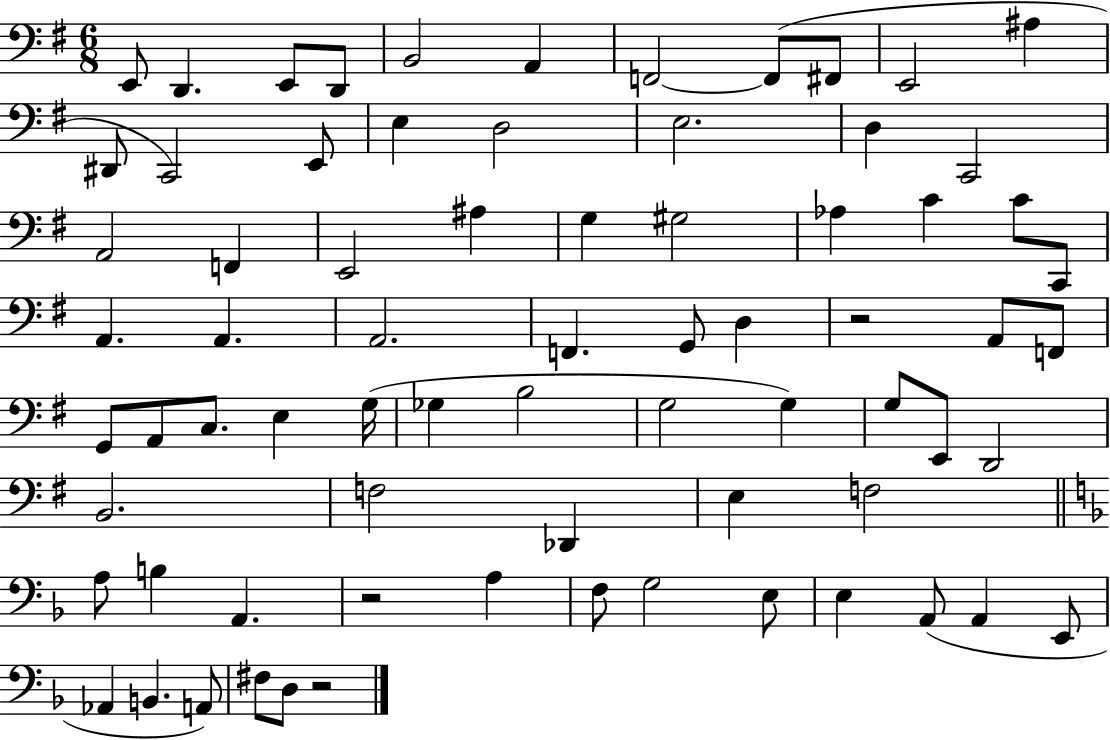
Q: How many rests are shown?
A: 3